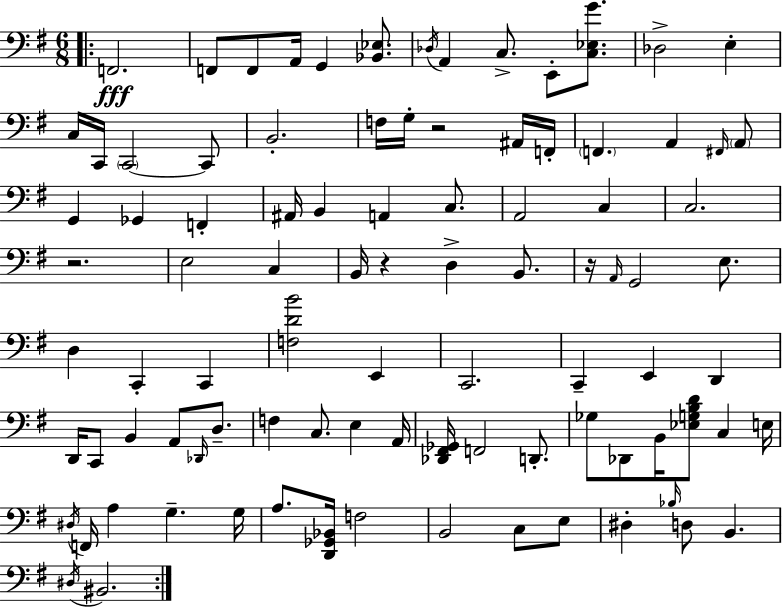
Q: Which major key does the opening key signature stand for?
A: G major